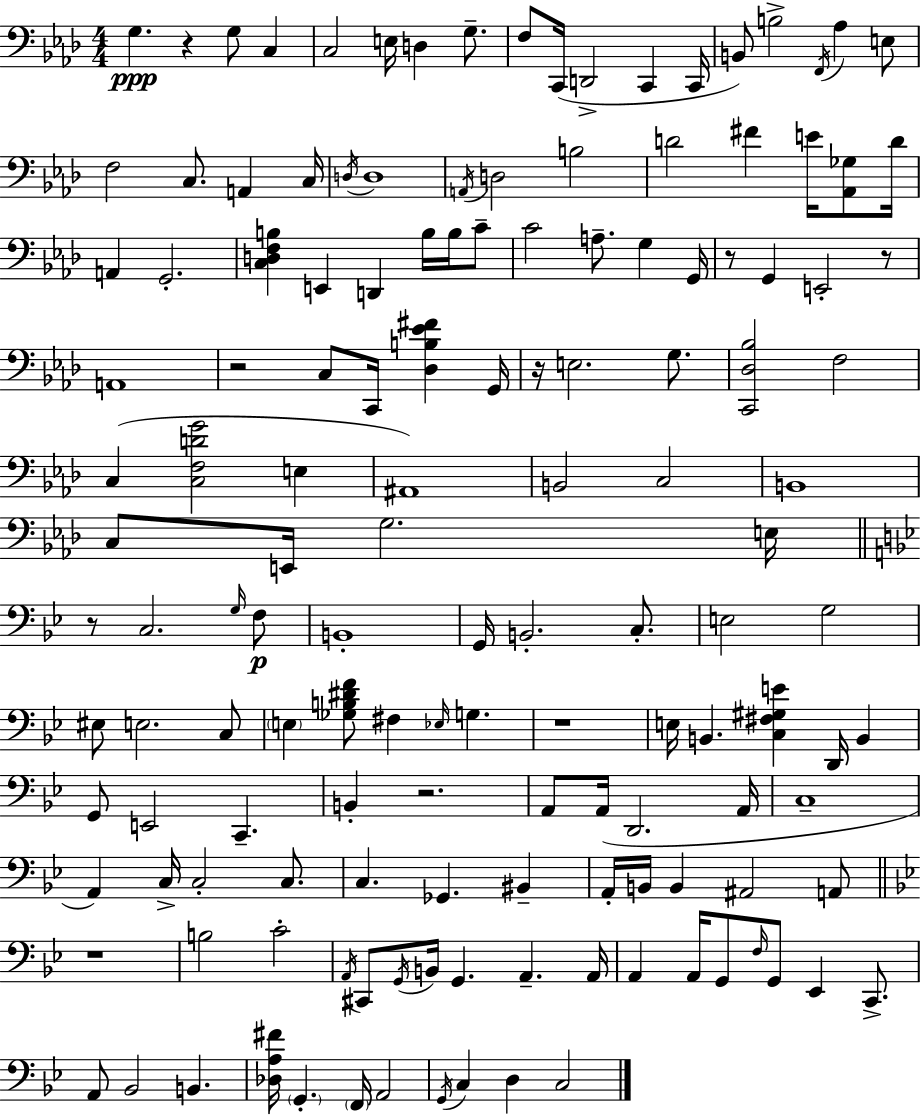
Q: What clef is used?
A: bass